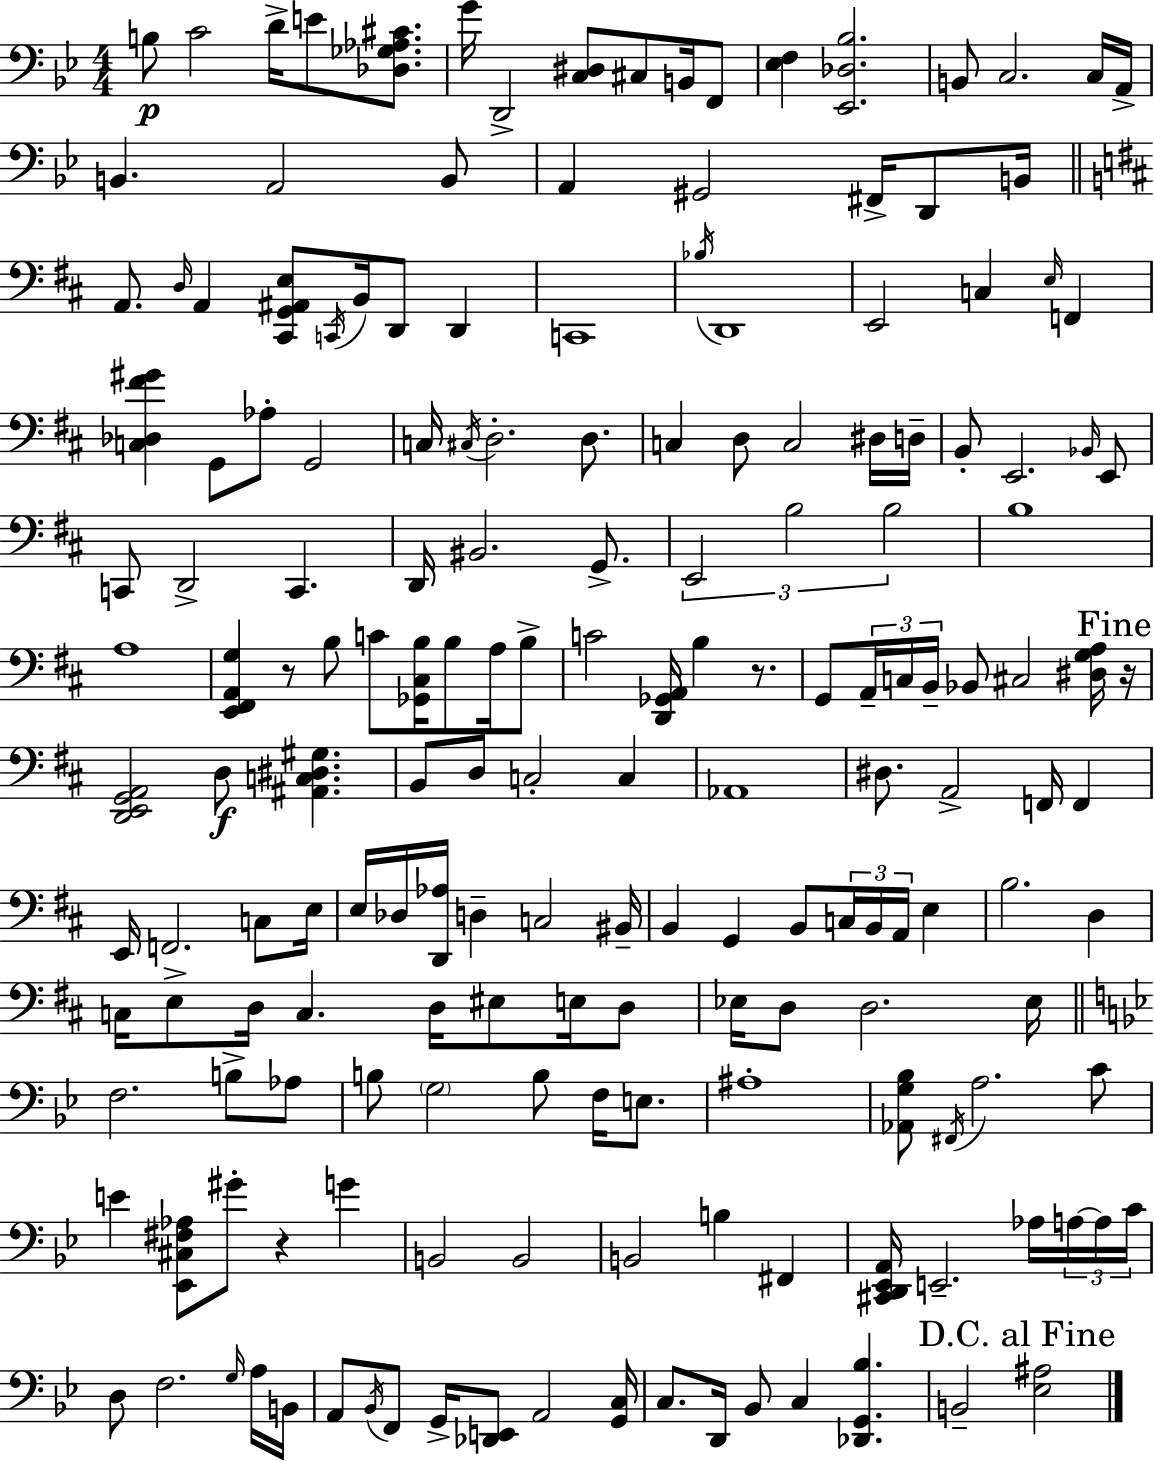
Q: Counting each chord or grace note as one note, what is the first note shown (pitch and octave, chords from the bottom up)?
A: B3